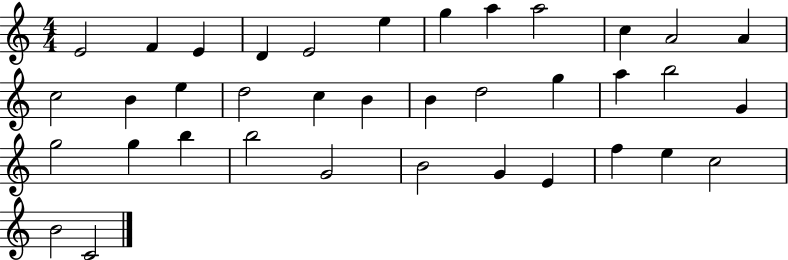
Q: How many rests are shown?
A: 0